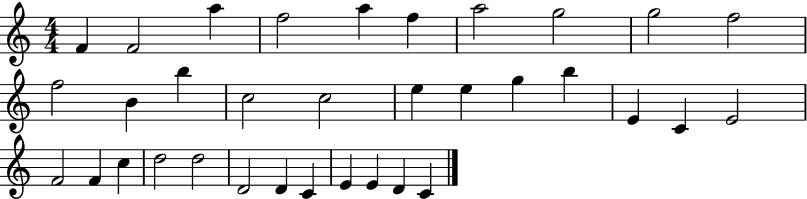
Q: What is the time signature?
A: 4/4